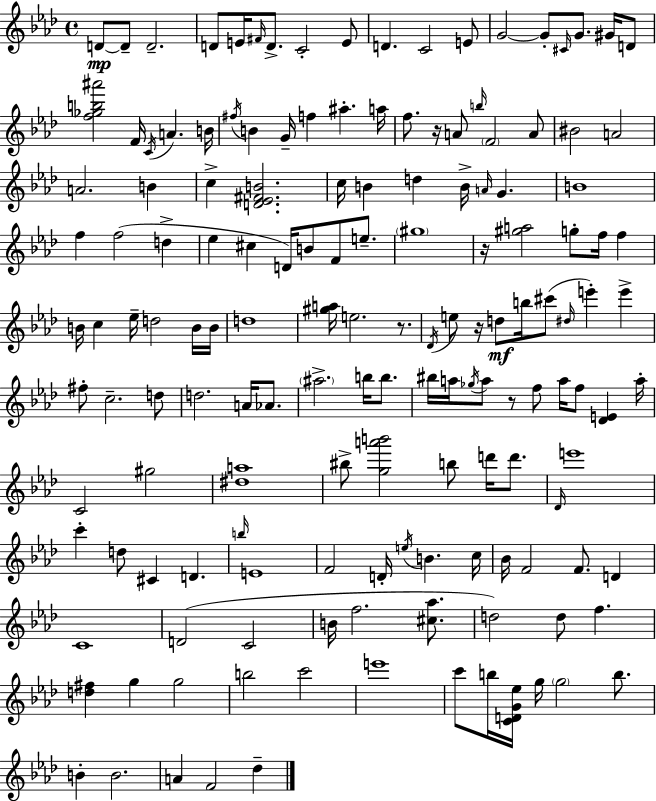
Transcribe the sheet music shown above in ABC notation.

X:1
T:
M:C
L:1/8
K:Fm
!mp!=D- !tenuto!=D !tenuto!=D6 | =D =E/2 {^F/2} !accent!=D3/2 .C4 =E | =D3 C4 =E | G4- .G {^C/2} G3/2 ^G/2 =D |
[f_g=b^a']4 F/2 {/C/2} =A3 =B/2 | {/^f/2} =B2 !tenuto!G/2 =f2 .^a3 =a/2 | f3/2 z/2 =A {=b/2} F4 =A | ^B4 =A4 |
=A6 =B2 | !accent!c2 [=DE^F=B]6 | c/2 =B2 =d2 !accent!=B/2 {=A/2} G3 | =B8 |
f2 (f4 !accent!=d2 | e2 ^c2 =D/2) =B F !tenuto!=e3/2 | ^g8 | z/2 [^g=a]4 .=g f/2 f2 |
=B/2 c2 !tenuto!e/2 =d4 =B/2 =B/2 | =d8 | [^g=a]/2 =e6 z3/2 | {/D/2} =e z/2 !mf!=d =b/2 (^c' {^d/2} .=e'2) !accent!=e'2 |
.^f !tenuto!c6 =d | =d6 =A/2 _A3/2 | !accent!^a6 =b/2 =b3/2 | ^b/2 =a/2 {/_g/2} =a z f =a/2 f [D=E]2 .=a/2 |
C4 ^g4 | [^d=a]8 | !accent!^b [g=a'=b']4 =b =d'/2 =d'3/2 | {D/2} =e'8 |
.c'2 =d ^C2 =D3 | {=b/2} =E8 | F4 .=D/2 {/=e/2} =B3 c/2 | B/2 F4 F3/2 =D2 |
C8 | (=D4 C4 | =B/2 f6 [^ca]3/2 | =d4) =d f3 |
[=d^f]2 g2 g4 | =b4 c'4 | =e'8 | c' =b/2 [C=DGe]/2 g/2 g4 =b3/2 |
.=B2 =B6 | =A2 F4 !tenuto!d2 |]